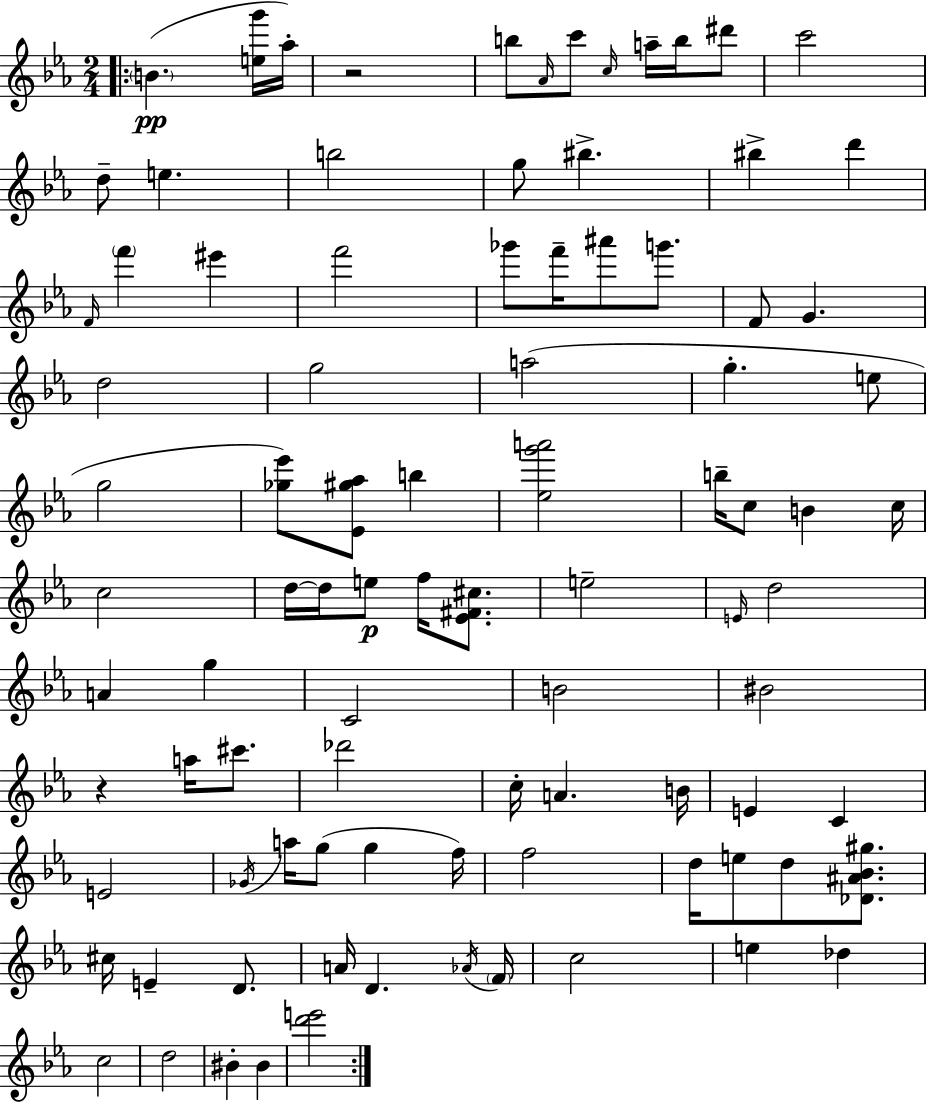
X:1
T:
M:2/4
L:1/8
K:Cm
|: (!pp!=B3 [=eg']/2 .a/2) | z4 | =b {A/2} c' {c/2} !tenuto!=a/2 =b/2 ^d' | c'4 |
!tenuto!d =e3 | =b4 | g !accent!^b3 | !accent!^b2 d'2 |
{F/2} f'2 ^e'2 | f'4 | _g' !tenuto!f'/2 ^a' =g'3/2 | F G3 |
d4 | g4 | (=a4 | .g3 =e |
g4 | [_ge']) [E^ga] =b2 | [eg'=a']4 | !tenuto!=b/2 c =B2 c/2 |
c4 | d/2- d/2 !p!=e f/2 [_E^F^c]3/2 | !tenuto!=e4 | {=E/2} d4 |
=A2 g2 | C4 | =B4 | ^B4 |
z2 =a/2 ^c'3/2 | _d'4 | .c/2 =A3 =B/2 | =E2 C2 |
=E4 | {/_G/2} =a/2 (=g =g2 f/2) | f4 | d/2 =e d [_D^AB^g]3/2 |
^c/2 !tenuto!=E2 D3/2 | =A/2 D3 {/_A/2} F/2 | c4 | =e2 _d2 |
c4 | d4 | .^B2 ^B2 | [d'=e']4 :|